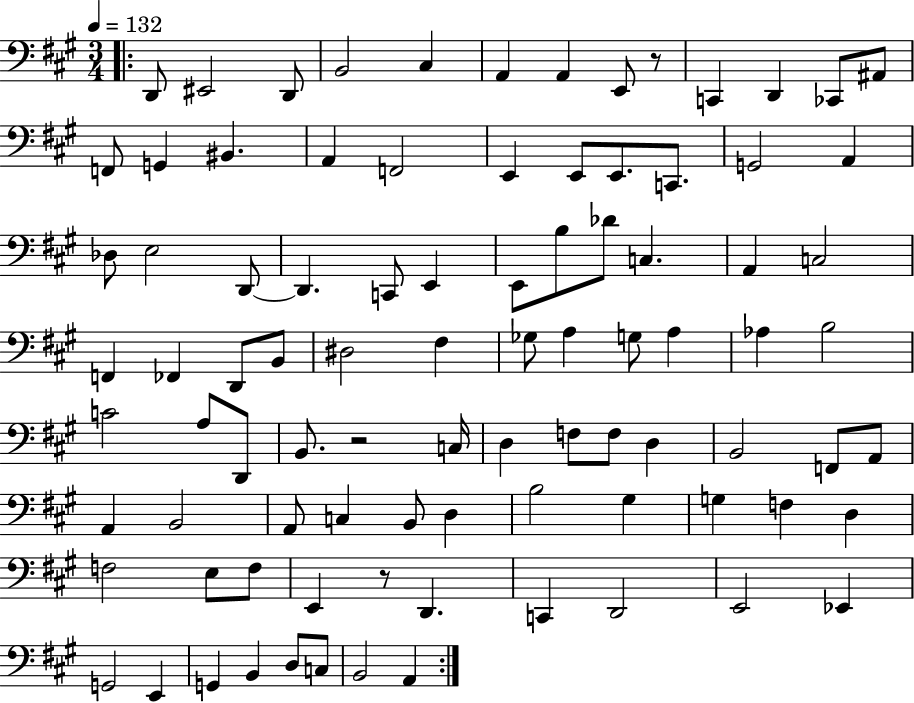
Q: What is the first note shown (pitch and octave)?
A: D2